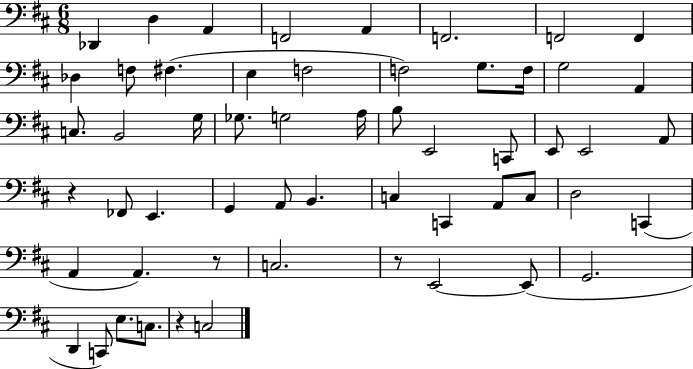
Db2/q D3/q A2/q F2/h A2/q F2/h. F2/h F2/q Db3/q F3/e F#3/q. E3/q F3/h F3/h G3/e. F3/s G3/h A2/q C3/e. B2/h G3/s Gb3/e. G3/h A3/s B3/e E2/h C2/e E2/e E2/h A2/e R/q Fb2/e E2/q. G2/q A2/e B2/q. C3/q C2/q A2/e C3/e D3/h C2/q A2/q A2/q. R/e C3/h. R/e E2/h E2/e G2/h. D2/q C2/e E3/e. C3/e. R/q C3/h